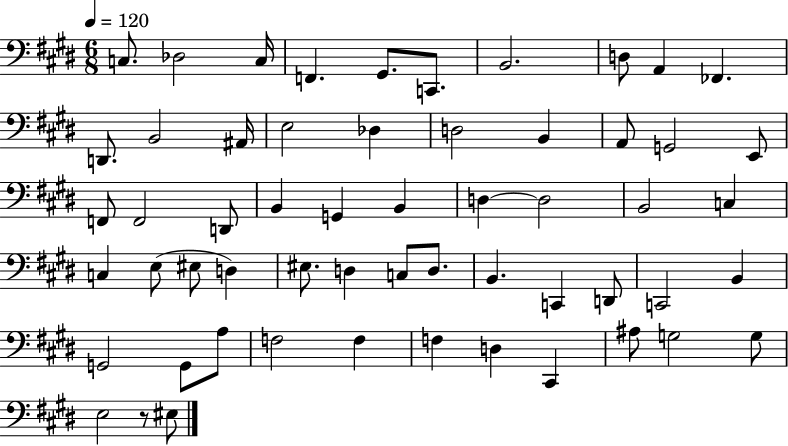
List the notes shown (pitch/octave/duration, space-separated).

C3/e. Db3/h C3/s F2/q. G#2/e. C2/e. B2/h. D3/e A2/q Fb2/q. D2/e. B2/h A#2/s E3/h Db3/q D3/h B2/q A2/e G2/h E2/e F2/e F2/h D2/e B2/q G2/q B2/q D3/q D3/h B2/h C3/q C3/q E3/e E#3/e D3/q E#3/e. D3/q C3/e D3/e. B2/q. C2/q D2/e C2/h B2/q G2/h G2/e A3/e F3/h F3/q F3/q D3/q C#2/q A#3/e G3/h G3/e E3/h R/e E#3/e